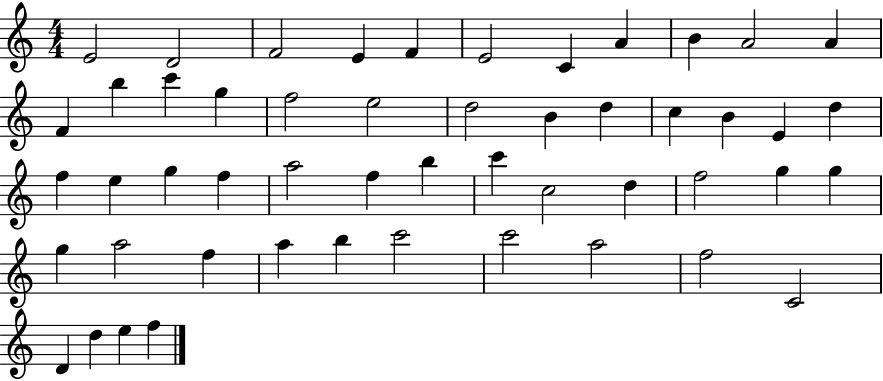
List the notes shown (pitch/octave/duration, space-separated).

E4/h D4/h F4/h E4/q F4/q E4/h C4/q A4/q B4/q A4/h A4/q F4/q B5/q C6/q G5/q F5/h E5/h D5/h B4/q D5/q C5/q B4/q E4/q D5/q F5/q E5/q G5/q F5/q A5/h F5/q B5/q C6/q C5/h D5/q F5/h G5/q G5/q G5/q A5/h F5/q A5/q B5/q C6/h C6/h A5/h F5/h C4/h D4/q D5/q E5/q F5/q